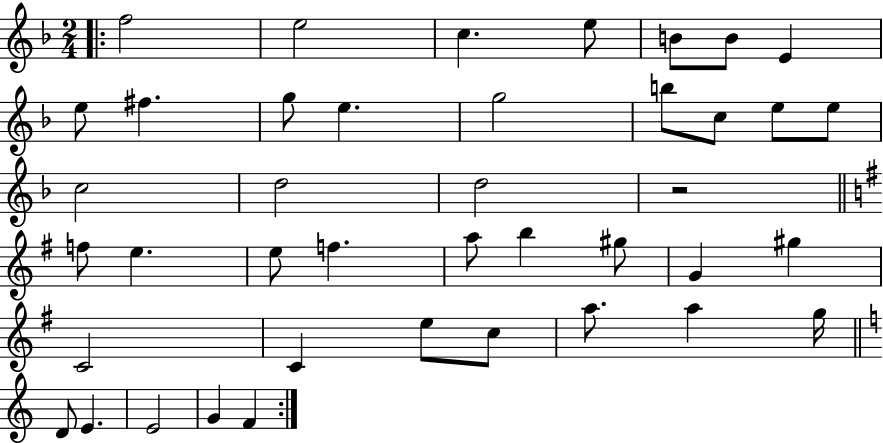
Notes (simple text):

F5/h E5/h C5/q. E5/e B4/e B4/e E4/q E5/e F#5/q. G5/e E5/q. G5/h B5/e C5/e E5/e E5/e C5/h D5/h D5/h R/h F5/e E5/q. E5/e F5/q. A5/e B5/q G#5/e G4/q G#5/q C4/h C4/q E5/e C5/e A5/e. A5/q G5/s D4/e E4/q. E4/h G4/q F4/q